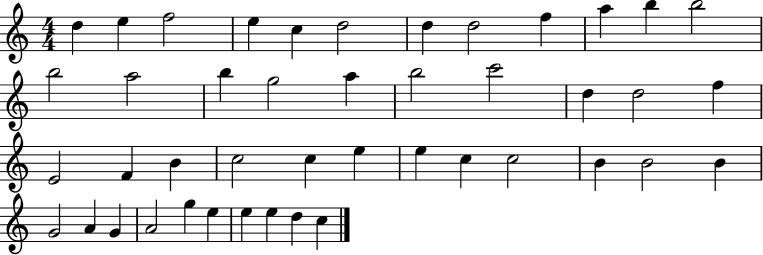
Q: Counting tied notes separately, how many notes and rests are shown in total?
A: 44